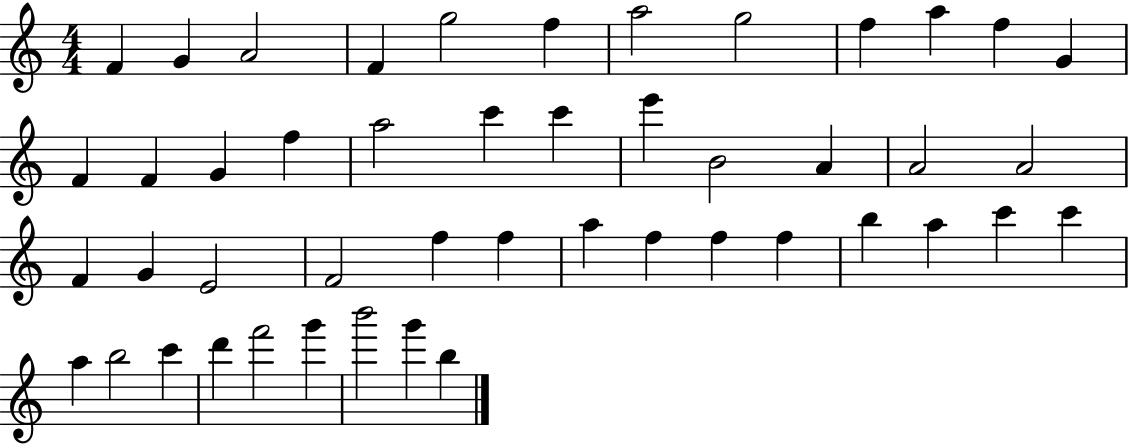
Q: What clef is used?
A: treble